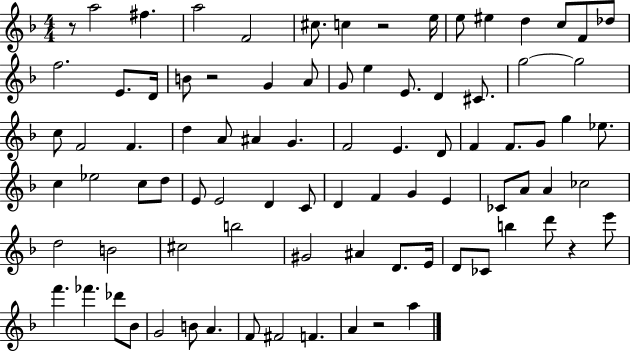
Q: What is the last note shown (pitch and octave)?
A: A5